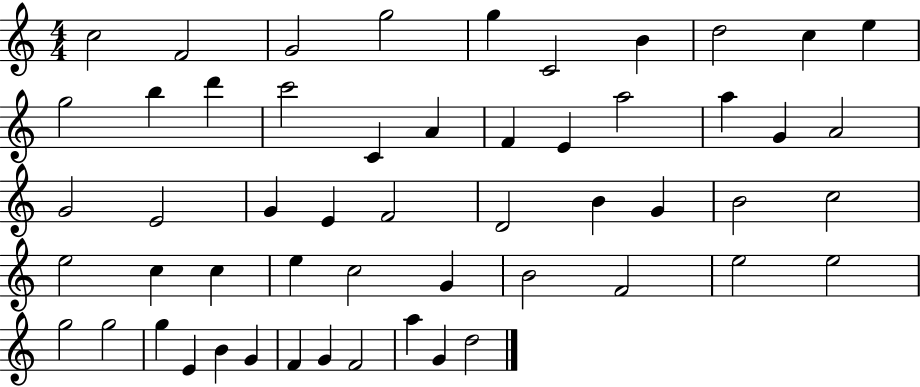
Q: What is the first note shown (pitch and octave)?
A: C5